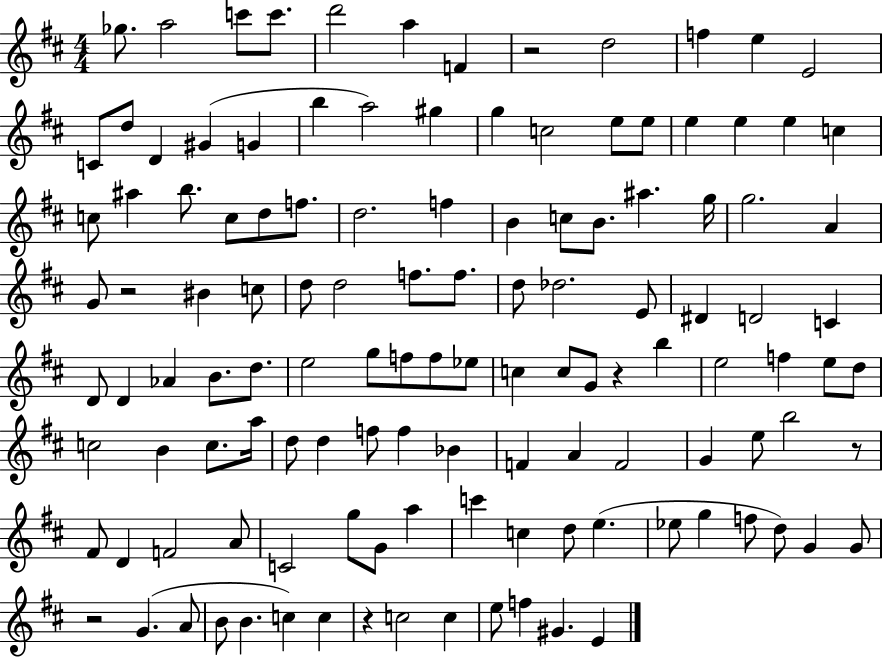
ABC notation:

X:1
T:
M:4/4
L:1/8
K:D
_g3/2 a4 =c' =c'3/2 | d'4 a2 =F2 | z4 d4 | =f2 e2 E4 |
=C d D2 (^G2 =G2 | b2 a4) ^g2 | g2 =c4 e e | e2 e2 e2 =c2 |
=c ^a2 b3/2 =c d =f3/2 | d6 =f2 | B2 =c B3/2 ^a3 g/2 | g6 A2 |
G z4 ^B2 =c | d d4 =f3/2 =f3/2 | d _d6 E | ^D2 =D4 =C2 |
D D2 _A2 B3/2 d3/2 | e4 g =f =f _e | =c2 =c G z2 b2 | e4 =f2 e d |
=c4 B2 =c3/2 a/2 | d d2 =f =f2 _B2 | =F2 A2 =F4 | G2 e b4 z |
F D2 =F4 A | =C4 g G a2 | =c'2 =c2 d (e3 | _e g2 =f d) G2 G |
z4 (G3 A | B B3 =c2) =c2 | z2 =c4 =c2 | e =f2 ^G3 E2 |]